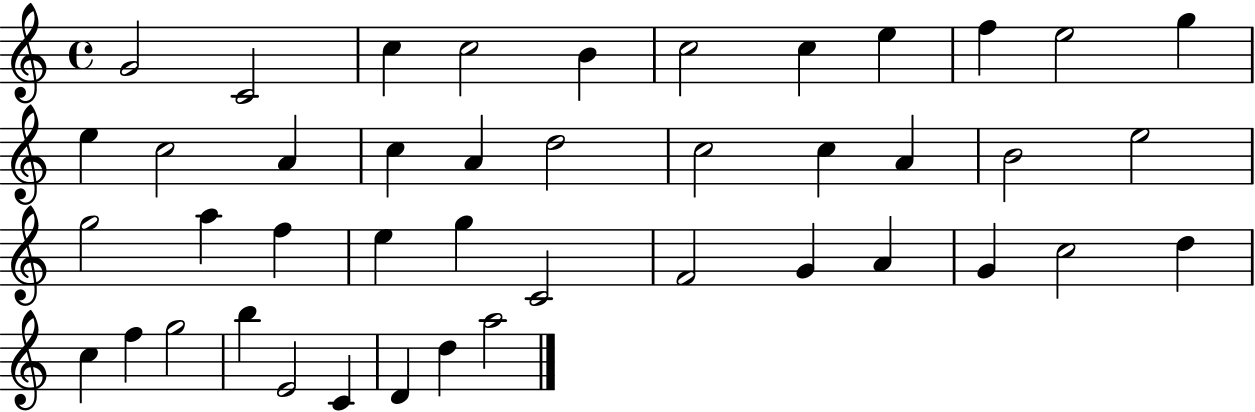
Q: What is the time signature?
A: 4/4